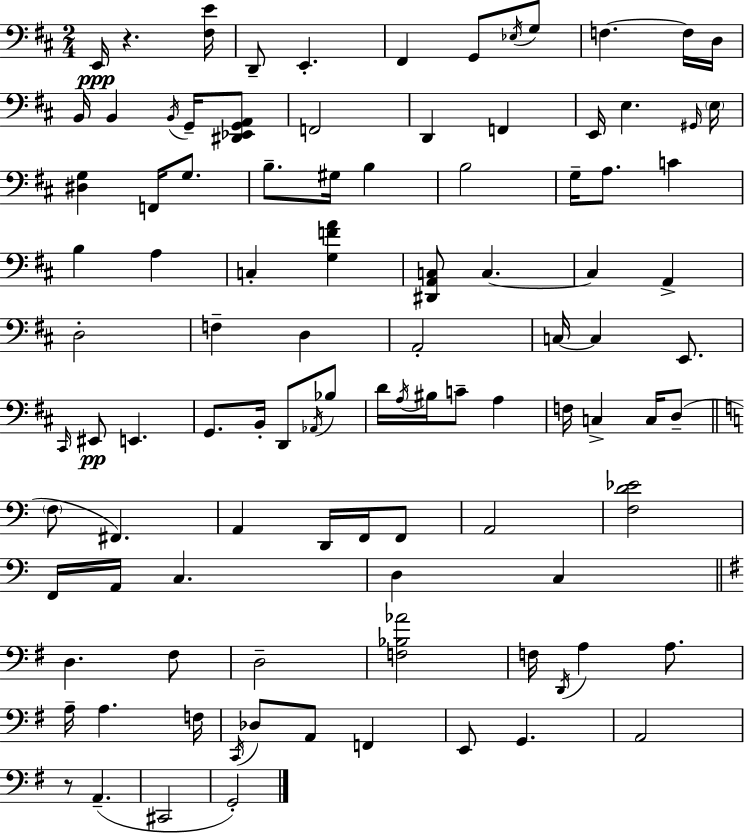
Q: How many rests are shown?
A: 2